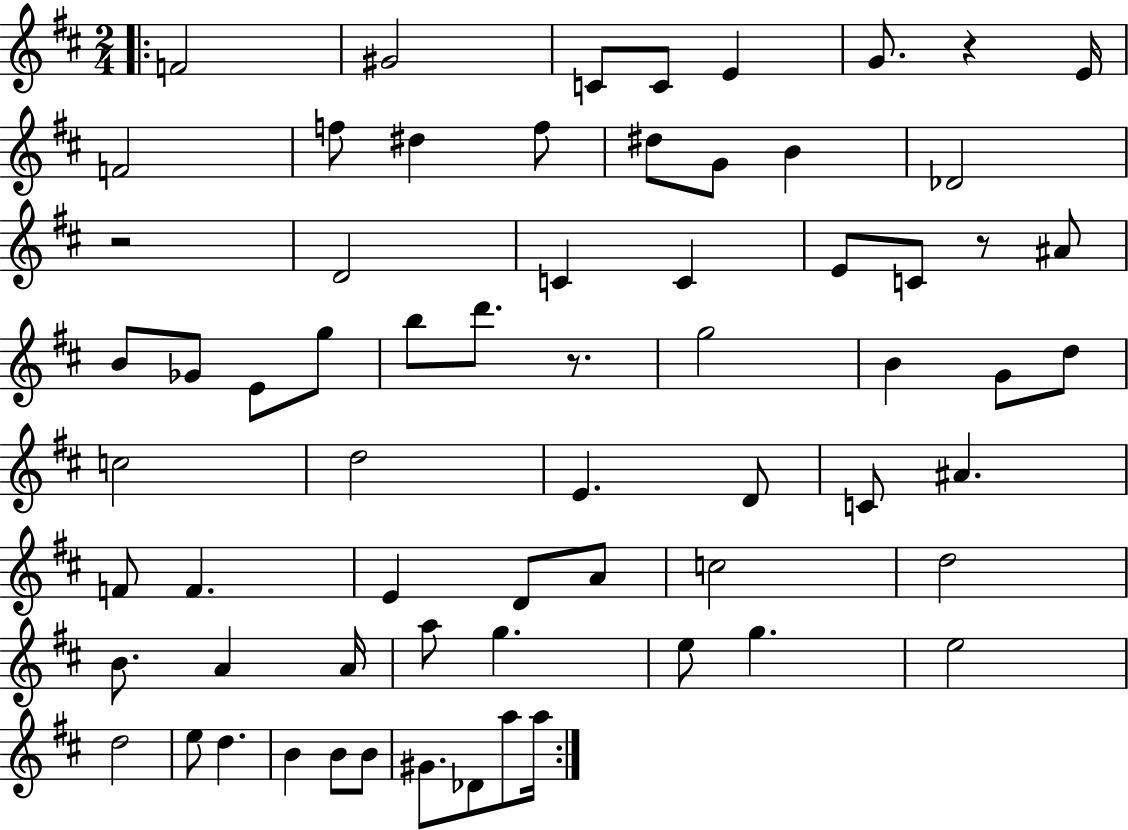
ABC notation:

X:1
T:
M:2/4
L:1/8
K:D
|: =F4 | ^G4 | =C =C E2 | G3/2 z2 E/2 |
=F4 | =f ^d2 =f | ^d G B2 | _D4 |
z4 | D4 | =C2 =C2 | E =C z ^A |
B _G E =g | b d'3/2 z3/2 | g4 | B2 G d |
=c4 | d4 | E3 D | =C ^A3 |
=F =F3 | E2 D A | =c4 | d4 |
B3/2 A2 A/2 | a g3 | e g3 | e4 |
d4 | e d3 | B2 B B | ^G3/2 _D a a/2 :|